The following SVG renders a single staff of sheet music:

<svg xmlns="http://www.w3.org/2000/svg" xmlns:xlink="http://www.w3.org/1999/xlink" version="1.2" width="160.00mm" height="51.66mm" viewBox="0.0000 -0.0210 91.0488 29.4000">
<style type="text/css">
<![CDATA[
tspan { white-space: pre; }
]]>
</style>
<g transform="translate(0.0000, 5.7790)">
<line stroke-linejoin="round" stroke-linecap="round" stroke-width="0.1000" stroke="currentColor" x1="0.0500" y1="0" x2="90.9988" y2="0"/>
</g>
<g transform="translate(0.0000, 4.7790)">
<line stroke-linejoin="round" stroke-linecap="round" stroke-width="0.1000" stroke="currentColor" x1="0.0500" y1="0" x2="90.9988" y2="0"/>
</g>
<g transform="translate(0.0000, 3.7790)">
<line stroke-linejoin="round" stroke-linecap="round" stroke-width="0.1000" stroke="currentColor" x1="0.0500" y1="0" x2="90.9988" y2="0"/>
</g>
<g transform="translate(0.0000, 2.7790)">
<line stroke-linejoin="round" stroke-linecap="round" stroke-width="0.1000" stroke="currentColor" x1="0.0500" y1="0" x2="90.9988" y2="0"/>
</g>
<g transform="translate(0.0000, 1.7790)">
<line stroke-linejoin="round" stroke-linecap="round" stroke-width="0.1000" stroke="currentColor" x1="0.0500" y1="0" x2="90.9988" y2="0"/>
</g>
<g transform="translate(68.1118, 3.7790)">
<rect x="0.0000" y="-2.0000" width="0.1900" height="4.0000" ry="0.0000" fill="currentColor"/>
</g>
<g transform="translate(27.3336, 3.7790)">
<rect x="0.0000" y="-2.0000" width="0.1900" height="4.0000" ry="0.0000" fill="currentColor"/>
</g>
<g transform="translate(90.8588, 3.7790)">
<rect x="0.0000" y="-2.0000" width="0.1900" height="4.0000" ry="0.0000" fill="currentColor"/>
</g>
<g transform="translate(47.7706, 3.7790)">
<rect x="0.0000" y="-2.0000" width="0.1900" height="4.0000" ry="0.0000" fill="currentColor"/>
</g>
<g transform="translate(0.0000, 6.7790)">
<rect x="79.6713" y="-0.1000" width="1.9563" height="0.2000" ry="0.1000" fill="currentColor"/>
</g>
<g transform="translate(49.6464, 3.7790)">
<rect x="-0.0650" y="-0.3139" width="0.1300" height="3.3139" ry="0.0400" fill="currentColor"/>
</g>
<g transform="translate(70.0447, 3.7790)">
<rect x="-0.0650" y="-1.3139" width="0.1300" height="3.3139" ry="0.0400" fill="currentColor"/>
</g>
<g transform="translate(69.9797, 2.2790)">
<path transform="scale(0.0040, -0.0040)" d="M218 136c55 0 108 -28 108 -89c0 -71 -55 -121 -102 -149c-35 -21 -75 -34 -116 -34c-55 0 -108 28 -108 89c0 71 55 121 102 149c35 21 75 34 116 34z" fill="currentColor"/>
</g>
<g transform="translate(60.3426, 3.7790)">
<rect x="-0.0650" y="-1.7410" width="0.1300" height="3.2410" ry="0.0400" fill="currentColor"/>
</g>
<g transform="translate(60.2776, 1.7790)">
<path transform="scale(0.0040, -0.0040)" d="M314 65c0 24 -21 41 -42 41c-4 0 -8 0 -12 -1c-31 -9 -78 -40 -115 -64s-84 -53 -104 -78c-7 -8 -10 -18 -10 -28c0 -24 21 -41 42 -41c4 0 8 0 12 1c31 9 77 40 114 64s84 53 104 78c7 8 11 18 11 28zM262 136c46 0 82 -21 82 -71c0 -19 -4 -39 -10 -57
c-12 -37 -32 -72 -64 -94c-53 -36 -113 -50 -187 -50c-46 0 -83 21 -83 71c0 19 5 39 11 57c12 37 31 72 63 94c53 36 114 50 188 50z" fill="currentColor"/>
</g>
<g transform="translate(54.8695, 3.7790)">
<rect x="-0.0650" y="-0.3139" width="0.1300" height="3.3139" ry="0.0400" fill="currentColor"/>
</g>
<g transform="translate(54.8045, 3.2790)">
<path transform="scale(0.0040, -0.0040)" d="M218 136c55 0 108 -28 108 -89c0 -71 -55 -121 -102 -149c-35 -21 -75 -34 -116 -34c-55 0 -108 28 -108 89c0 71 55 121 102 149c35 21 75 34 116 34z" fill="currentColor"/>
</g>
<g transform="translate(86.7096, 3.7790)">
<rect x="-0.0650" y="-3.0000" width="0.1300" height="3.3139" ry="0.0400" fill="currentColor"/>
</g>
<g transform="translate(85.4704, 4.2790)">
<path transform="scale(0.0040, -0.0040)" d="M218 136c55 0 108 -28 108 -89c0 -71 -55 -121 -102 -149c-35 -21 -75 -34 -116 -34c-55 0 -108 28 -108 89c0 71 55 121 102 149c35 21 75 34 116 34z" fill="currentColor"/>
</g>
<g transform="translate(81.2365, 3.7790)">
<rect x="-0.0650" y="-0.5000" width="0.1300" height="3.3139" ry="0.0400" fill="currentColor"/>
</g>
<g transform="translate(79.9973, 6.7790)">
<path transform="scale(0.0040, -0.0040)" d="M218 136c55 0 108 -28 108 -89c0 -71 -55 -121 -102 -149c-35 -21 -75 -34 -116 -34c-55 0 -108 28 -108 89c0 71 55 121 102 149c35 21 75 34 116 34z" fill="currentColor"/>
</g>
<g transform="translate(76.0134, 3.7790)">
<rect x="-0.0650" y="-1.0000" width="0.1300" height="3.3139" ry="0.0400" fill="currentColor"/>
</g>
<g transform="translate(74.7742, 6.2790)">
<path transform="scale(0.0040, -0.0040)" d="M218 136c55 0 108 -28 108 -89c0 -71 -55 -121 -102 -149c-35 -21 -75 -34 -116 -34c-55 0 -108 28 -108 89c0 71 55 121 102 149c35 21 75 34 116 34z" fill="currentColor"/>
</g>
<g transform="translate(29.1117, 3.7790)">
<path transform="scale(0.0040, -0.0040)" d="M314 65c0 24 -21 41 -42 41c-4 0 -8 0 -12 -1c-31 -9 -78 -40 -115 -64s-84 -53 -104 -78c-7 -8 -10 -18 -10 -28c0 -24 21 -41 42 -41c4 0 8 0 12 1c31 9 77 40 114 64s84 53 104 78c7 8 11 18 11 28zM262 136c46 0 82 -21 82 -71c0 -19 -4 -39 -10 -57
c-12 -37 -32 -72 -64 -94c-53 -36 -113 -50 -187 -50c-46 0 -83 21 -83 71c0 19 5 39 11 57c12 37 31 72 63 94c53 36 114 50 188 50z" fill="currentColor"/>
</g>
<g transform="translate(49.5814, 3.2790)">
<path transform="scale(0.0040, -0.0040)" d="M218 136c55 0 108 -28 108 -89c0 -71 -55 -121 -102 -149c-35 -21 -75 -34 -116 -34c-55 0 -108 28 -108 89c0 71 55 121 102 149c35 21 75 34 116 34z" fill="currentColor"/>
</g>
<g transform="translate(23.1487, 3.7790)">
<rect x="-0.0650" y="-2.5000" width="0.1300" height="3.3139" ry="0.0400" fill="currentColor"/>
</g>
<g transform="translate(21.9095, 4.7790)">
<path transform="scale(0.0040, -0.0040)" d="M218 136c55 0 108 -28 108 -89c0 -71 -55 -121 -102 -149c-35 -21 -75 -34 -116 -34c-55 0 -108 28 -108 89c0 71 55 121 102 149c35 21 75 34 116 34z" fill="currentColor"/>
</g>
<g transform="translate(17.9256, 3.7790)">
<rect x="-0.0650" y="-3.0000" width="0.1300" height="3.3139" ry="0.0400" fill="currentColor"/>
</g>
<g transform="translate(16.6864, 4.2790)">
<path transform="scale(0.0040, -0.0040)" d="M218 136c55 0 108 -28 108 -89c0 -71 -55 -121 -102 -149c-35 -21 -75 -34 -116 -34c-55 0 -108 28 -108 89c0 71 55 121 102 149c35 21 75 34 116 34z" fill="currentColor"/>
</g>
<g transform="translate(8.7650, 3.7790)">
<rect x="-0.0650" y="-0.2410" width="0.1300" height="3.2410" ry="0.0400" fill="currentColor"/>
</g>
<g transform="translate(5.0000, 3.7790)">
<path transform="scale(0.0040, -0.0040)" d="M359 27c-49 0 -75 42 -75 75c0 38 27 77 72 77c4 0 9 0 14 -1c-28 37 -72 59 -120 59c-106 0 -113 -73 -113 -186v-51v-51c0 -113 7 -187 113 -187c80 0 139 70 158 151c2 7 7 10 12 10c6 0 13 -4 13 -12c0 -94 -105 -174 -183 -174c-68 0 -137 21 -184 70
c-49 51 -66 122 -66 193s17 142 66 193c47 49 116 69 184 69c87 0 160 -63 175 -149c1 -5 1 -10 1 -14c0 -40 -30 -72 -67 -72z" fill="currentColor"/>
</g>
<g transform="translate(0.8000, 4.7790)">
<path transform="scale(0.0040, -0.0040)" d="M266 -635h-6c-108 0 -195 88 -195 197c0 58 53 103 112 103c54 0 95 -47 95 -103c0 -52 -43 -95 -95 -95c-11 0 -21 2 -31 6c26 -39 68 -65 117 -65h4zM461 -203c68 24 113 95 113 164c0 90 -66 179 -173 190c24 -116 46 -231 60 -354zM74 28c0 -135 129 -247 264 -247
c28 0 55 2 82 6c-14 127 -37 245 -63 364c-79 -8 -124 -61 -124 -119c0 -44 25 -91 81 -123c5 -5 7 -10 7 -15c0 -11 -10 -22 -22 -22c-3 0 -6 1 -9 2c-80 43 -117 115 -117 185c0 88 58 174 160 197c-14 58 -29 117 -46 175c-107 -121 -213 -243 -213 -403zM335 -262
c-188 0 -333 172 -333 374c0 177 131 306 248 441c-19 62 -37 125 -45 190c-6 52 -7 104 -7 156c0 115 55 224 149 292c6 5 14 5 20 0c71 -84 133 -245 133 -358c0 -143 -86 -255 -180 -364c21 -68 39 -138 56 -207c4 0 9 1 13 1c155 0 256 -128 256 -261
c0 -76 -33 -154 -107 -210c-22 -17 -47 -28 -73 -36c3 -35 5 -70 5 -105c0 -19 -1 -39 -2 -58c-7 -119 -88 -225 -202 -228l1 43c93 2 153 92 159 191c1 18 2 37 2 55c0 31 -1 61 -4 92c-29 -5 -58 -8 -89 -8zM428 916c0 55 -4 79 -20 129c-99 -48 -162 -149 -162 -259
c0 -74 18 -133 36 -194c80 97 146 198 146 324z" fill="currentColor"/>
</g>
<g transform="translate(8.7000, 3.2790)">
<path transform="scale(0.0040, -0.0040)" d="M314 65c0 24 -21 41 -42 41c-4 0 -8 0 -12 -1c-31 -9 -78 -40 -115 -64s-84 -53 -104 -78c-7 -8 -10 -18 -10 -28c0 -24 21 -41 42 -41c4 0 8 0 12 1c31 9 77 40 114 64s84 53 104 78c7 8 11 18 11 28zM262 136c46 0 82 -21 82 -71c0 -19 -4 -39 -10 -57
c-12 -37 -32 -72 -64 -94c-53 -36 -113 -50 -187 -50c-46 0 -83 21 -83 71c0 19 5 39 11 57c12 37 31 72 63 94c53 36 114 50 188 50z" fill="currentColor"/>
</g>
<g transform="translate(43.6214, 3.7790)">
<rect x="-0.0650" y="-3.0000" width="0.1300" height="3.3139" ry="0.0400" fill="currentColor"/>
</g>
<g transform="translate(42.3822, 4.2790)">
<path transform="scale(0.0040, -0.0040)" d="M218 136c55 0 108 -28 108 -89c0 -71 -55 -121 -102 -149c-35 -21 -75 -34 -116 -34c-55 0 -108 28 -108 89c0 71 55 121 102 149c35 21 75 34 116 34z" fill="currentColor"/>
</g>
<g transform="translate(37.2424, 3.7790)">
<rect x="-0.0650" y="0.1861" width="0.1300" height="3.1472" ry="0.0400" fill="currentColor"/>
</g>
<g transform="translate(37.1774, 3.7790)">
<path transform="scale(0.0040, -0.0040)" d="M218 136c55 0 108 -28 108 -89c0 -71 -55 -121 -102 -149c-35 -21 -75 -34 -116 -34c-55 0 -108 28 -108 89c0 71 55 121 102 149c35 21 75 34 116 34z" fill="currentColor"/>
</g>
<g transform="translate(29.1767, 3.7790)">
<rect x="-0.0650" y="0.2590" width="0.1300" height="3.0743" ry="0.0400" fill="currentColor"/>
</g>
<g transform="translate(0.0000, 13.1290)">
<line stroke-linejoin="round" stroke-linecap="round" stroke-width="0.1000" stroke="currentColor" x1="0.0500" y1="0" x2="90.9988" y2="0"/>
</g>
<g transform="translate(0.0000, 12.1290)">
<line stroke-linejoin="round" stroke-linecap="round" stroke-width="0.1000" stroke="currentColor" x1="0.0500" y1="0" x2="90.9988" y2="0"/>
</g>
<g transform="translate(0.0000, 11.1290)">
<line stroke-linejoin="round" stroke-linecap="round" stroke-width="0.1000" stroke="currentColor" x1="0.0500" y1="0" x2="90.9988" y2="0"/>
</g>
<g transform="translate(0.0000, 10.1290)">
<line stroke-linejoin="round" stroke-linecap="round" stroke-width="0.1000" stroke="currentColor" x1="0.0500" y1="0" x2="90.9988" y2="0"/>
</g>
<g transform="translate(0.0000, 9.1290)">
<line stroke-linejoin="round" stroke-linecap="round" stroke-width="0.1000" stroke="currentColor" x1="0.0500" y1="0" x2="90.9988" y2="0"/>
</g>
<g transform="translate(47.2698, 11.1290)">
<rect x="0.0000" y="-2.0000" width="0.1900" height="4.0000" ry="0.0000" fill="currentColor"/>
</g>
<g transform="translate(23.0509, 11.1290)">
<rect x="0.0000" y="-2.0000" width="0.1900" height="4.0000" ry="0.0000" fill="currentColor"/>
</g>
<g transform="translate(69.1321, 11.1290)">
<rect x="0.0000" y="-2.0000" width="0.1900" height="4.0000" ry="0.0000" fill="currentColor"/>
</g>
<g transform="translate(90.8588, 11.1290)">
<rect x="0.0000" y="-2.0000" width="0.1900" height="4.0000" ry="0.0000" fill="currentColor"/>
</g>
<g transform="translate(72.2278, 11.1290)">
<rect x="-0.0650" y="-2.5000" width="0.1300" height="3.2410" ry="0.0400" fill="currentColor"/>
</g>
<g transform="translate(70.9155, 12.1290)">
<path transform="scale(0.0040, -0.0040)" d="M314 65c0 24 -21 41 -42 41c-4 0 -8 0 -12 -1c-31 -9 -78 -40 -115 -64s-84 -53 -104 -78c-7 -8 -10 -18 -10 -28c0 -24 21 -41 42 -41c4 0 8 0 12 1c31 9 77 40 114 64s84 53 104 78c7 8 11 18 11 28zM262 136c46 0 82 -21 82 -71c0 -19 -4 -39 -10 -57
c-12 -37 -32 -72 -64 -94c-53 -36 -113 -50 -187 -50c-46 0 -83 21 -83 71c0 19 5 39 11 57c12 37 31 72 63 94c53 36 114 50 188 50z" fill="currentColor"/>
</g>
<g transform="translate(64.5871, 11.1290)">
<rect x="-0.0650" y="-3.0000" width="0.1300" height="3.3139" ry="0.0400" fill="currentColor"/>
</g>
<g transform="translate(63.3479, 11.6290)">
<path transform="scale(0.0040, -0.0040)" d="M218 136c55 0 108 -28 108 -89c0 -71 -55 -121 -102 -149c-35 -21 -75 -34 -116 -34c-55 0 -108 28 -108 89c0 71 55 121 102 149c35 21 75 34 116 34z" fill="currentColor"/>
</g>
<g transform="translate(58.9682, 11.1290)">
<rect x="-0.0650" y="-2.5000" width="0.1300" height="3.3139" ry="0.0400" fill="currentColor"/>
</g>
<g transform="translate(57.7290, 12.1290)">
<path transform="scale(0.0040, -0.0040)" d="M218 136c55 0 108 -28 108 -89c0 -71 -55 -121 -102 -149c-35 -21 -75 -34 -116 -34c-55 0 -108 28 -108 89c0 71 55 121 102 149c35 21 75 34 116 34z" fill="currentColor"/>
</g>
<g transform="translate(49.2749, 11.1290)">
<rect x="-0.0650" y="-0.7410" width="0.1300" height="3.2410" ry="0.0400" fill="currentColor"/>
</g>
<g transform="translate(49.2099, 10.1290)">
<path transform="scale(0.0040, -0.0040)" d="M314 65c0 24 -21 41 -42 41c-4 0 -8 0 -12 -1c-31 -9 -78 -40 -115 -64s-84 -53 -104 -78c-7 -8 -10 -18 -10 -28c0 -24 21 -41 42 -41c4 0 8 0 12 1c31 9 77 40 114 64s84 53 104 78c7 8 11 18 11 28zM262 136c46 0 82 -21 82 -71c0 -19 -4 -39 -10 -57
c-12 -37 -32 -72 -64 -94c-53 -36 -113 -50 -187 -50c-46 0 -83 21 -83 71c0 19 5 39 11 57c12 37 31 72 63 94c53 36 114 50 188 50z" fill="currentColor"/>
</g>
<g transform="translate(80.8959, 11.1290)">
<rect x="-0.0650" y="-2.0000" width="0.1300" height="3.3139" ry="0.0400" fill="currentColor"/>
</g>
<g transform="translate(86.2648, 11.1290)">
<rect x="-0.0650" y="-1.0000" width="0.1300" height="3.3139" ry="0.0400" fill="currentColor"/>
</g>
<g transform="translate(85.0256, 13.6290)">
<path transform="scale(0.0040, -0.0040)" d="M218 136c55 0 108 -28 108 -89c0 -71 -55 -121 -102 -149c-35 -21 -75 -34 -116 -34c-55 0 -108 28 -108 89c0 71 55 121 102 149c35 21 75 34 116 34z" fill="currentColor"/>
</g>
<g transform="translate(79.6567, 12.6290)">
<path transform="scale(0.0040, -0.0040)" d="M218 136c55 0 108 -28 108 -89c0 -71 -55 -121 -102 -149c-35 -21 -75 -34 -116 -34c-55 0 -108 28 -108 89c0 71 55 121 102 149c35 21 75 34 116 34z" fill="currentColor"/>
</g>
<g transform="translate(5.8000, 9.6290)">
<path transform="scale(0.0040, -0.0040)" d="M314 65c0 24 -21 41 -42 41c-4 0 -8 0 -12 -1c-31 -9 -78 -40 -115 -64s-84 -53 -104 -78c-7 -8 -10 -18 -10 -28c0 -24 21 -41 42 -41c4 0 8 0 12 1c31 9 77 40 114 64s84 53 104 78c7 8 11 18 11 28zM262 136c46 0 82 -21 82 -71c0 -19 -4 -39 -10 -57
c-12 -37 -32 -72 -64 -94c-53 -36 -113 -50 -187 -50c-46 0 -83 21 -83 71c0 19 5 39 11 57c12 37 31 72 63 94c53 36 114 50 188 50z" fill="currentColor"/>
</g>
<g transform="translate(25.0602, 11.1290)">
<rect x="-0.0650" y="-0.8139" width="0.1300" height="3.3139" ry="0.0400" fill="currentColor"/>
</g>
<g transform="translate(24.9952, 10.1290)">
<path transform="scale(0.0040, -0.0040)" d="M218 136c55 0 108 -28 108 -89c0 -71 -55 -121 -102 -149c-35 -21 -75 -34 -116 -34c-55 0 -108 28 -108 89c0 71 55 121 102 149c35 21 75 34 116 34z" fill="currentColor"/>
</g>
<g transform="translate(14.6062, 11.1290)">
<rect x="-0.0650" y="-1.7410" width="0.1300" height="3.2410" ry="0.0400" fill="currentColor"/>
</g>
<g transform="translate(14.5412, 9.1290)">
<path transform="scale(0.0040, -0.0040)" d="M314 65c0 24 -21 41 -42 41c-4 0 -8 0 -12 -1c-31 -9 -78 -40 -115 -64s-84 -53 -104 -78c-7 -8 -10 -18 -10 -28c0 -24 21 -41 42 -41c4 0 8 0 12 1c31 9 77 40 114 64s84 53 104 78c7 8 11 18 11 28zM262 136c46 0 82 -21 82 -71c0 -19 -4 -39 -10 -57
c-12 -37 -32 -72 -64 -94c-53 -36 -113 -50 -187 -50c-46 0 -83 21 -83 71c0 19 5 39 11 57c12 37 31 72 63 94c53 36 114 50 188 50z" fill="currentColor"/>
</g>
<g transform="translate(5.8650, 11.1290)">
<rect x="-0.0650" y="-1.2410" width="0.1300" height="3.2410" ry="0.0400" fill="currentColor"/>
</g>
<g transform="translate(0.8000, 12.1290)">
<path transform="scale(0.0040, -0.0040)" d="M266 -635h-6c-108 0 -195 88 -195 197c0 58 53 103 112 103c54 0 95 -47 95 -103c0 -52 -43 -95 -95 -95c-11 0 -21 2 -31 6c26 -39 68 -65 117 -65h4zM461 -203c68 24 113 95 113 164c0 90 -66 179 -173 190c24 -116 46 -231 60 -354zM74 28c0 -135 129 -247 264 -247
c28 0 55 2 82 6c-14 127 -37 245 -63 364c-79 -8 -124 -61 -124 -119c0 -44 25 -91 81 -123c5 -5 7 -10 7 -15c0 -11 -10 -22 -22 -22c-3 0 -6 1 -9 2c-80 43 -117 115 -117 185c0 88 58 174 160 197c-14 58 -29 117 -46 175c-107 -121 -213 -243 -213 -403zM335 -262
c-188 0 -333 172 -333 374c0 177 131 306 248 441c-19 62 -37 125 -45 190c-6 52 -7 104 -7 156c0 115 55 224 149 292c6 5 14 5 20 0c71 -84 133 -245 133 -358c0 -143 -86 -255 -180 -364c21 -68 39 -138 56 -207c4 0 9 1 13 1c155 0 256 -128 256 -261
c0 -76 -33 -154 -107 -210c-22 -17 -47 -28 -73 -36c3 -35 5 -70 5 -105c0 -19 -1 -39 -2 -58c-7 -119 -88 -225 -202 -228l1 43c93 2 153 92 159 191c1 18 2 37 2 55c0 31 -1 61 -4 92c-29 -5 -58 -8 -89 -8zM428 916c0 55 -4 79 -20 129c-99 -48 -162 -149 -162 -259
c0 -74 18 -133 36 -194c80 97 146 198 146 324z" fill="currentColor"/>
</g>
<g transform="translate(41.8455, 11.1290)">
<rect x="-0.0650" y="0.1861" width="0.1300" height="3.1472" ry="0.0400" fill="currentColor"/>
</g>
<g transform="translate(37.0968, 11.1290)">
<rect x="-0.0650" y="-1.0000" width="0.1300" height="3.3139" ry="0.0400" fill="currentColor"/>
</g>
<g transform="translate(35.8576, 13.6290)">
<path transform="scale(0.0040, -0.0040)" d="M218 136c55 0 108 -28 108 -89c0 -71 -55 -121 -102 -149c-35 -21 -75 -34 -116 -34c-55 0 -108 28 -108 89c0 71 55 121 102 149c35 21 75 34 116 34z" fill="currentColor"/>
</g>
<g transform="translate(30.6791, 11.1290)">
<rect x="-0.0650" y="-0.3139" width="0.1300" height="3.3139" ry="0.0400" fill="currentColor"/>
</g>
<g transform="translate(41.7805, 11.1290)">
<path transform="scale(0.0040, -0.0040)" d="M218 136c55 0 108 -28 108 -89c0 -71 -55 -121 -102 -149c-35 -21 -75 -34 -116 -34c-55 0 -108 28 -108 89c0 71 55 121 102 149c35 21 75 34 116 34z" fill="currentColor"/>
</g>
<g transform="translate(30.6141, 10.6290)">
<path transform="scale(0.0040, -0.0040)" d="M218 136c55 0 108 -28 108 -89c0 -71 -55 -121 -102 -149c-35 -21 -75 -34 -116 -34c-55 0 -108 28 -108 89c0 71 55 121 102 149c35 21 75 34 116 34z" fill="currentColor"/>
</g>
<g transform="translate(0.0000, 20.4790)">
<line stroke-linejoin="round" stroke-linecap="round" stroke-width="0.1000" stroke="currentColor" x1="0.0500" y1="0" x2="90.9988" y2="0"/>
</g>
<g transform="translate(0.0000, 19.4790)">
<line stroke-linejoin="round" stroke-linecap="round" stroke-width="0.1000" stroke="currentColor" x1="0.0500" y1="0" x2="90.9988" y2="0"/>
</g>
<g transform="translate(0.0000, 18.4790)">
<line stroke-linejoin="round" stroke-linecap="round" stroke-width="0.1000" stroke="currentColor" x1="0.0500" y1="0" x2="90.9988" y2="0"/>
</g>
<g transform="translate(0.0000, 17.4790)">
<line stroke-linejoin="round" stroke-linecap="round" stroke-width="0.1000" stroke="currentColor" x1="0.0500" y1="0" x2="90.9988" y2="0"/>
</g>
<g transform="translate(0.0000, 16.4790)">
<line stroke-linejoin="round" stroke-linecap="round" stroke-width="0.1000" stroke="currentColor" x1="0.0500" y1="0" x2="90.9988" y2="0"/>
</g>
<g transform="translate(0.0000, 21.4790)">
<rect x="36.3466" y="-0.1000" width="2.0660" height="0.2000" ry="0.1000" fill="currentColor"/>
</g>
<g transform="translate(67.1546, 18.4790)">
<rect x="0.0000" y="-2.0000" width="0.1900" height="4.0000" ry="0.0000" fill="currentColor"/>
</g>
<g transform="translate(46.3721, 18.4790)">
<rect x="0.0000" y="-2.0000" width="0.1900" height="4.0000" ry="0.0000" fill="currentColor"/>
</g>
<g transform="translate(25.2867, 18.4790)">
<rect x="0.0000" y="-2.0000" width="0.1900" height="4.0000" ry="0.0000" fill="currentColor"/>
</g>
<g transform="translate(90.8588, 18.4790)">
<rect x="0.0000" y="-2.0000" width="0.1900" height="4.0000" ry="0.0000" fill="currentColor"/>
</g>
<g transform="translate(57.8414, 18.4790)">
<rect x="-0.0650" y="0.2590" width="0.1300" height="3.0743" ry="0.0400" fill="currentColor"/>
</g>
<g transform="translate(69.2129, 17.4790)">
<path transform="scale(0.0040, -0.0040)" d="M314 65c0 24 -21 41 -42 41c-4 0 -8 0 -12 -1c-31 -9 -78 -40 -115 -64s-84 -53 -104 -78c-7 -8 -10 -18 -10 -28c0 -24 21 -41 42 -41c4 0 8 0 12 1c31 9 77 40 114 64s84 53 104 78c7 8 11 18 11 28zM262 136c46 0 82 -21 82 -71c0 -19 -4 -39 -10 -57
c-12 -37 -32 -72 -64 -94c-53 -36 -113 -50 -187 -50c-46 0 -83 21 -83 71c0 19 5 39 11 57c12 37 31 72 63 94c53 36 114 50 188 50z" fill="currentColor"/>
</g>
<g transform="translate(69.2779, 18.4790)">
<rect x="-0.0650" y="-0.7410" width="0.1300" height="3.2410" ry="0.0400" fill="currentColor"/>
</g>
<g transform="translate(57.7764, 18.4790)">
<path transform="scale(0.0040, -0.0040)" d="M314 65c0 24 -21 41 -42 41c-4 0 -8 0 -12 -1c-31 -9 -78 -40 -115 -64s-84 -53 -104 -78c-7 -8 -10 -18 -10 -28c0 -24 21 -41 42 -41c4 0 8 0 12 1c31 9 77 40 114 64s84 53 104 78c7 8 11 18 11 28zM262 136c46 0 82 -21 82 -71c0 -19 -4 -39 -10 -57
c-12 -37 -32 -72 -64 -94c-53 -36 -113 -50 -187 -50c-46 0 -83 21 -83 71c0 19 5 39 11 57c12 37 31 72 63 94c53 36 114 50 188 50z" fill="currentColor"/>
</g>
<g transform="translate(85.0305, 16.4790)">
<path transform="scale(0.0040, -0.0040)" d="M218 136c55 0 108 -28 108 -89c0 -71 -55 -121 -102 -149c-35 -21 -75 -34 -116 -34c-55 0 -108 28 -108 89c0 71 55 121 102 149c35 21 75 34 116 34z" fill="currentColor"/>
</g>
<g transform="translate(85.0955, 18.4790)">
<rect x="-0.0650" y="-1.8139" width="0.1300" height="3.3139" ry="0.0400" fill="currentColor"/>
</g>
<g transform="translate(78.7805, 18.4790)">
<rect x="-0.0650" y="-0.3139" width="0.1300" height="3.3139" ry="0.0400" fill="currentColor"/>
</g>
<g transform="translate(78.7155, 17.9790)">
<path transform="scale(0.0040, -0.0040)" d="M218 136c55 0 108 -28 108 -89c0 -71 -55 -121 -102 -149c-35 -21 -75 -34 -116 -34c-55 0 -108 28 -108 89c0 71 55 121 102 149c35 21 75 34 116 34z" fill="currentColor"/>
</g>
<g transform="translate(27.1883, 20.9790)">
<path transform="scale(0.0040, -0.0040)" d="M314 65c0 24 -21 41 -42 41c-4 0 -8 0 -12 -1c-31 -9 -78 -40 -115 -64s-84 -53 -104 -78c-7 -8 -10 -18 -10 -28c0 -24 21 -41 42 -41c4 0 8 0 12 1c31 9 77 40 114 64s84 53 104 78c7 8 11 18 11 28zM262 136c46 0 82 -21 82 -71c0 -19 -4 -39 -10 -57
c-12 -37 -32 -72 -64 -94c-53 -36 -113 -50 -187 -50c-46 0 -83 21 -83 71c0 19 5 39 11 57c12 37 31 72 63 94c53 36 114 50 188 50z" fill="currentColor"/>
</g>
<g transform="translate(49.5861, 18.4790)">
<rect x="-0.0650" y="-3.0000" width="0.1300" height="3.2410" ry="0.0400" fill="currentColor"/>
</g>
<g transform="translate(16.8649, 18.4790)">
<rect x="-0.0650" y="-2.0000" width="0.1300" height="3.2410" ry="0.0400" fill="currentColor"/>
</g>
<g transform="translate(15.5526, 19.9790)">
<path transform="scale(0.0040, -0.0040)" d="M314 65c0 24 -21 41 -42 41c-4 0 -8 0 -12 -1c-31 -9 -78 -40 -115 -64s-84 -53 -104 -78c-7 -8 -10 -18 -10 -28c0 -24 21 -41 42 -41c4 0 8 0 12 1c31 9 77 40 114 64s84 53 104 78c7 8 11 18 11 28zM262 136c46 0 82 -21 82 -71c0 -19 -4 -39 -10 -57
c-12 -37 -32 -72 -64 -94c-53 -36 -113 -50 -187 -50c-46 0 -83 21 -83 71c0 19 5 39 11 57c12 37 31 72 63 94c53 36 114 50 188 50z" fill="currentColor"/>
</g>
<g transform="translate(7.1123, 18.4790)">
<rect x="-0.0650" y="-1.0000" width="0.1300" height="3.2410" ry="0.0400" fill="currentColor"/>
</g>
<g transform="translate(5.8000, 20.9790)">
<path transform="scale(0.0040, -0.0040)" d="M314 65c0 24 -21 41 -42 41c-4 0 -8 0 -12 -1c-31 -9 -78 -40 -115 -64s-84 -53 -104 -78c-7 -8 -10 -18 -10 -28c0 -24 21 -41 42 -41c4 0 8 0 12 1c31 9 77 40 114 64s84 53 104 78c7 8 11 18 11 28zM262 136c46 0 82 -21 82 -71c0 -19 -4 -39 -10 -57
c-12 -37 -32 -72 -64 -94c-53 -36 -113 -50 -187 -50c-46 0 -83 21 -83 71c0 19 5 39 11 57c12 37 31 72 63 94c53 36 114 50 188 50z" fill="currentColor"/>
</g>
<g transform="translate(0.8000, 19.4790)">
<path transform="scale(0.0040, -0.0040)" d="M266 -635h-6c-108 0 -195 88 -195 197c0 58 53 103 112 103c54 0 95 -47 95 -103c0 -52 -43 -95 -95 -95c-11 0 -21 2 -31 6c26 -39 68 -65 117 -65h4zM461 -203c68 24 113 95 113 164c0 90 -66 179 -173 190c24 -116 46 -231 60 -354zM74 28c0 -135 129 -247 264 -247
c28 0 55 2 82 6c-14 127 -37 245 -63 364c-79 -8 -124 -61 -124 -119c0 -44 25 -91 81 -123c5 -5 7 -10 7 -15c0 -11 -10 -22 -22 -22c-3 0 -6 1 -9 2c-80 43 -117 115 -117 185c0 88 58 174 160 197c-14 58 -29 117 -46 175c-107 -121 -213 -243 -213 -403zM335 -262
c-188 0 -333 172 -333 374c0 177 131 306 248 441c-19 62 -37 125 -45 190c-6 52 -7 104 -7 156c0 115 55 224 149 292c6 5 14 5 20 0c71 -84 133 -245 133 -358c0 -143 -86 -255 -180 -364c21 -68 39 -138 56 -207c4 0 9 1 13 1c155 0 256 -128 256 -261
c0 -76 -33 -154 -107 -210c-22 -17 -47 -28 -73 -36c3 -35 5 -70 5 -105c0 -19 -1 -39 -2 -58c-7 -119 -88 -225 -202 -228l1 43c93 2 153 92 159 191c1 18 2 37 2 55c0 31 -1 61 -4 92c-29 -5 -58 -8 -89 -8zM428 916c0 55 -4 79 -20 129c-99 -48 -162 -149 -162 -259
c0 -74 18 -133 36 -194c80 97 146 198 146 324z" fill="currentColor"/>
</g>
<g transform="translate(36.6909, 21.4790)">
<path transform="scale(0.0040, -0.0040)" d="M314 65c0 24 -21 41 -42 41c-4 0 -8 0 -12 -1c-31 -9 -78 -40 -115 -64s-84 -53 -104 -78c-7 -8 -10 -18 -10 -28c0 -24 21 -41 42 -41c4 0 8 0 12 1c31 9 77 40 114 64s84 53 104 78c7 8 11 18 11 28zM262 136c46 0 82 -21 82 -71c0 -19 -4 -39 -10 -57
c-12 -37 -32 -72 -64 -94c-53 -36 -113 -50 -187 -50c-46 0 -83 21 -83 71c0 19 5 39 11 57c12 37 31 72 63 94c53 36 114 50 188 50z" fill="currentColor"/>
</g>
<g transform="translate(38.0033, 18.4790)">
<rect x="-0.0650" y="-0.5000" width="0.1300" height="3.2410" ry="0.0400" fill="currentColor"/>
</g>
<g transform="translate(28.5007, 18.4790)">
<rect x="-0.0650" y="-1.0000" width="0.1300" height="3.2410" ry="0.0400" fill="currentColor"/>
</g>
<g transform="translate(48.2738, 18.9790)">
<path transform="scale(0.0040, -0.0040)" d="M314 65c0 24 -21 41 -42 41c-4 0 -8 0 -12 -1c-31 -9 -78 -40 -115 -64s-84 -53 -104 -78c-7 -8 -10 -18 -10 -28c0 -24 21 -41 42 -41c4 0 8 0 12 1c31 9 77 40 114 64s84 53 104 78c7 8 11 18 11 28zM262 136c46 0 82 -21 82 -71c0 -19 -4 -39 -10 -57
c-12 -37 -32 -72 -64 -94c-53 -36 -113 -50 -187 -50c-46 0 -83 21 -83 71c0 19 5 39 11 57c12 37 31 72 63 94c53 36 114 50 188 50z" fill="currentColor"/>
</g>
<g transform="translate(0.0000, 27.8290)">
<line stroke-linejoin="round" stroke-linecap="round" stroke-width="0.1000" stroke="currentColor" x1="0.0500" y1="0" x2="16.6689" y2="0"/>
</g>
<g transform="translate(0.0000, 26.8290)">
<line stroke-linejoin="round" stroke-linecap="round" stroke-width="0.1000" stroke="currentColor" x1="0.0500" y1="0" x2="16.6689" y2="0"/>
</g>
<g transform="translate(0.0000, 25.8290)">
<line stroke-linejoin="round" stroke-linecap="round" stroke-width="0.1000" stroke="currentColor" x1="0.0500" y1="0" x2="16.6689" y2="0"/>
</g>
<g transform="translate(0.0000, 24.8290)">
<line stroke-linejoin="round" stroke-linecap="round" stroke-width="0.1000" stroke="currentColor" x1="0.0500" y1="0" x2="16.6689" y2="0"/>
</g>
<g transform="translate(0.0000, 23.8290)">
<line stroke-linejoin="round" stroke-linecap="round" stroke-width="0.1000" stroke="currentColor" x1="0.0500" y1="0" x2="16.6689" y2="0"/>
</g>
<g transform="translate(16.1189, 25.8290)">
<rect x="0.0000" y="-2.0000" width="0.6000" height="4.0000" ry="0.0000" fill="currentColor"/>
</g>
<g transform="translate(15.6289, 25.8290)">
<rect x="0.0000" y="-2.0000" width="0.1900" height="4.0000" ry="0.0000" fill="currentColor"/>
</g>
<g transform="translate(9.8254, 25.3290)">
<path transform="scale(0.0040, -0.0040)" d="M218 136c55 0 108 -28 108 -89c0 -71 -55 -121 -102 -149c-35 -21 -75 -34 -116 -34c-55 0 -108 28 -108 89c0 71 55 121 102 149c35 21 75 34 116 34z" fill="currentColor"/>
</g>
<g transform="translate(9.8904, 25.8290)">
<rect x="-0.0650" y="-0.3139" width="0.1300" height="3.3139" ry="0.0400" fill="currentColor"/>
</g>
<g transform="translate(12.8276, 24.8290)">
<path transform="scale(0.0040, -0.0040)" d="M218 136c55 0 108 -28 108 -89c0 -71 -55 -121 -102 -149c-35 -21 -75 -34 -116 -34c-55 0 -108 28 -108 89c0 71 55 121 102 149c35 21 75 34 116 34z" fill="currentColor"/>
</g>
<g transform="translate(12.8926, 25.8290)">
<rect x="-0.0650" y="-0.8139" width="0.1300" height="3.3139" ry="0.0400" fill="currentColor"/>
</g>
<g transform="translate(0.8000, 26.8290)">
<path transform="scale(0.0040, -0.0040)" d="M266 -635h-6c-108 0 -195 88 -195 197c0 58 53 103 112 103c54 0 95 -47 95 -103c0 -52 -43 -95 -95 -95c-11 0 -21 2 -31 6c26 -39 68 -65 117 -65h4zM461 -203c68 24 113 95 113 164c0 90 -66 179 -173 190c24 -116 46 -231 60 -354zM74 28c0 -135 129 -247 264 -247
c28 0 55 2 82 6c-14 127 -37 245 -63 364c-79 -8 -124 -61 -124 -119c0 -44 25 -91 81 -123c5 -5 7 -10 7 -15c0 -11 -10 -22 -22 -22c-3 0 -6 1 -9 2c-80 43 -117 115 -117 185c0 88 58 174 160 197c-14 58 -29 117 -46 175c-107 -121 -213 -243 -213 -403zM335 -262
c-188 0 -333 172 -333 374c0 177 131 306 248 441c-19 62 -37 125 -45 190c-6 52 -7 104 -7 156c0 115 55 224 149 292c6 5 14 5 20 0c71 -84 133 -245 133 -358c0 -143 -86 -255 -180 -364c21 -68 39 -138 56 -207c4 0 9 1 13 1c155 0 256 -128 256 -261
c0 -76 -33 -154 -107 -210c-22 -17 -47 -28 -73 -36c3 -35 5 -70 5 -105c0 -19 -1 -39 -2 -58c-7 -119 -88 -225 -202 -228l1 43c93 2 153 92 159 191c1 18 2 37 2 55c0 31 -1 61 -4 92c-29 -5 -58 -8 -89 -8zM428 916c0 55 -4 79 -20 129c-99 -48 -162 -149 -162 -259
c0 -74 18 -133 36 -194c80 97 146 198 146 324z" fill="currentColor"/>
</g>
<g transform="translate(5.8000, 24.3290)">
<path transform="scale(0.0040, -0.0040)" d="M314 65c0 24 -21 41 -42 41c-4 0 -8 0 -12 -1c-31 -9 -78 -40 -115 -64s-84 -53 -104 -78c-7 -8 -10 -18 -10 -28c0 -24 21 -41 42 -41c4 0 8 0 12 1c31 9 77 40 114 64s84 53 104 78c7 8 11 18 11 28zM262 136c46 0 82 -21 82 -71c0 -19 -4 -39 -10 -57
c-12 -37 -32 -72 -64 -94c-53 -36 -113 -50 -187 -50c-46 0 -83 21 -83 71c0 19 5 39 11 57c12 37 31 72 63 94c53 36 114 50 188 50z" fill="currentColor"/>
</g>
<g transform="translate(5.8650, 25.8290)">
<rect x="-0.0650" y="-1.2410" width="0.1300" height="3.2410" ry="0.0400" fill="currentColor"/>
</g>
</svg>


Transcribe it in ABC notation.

X:1
T:
M:C
L:1/8
K:C
c4 A2 G2 | B4 B2 A2 | c2 c2 f4 | e2 D2 C2 A2 |
e4 f4 | d2 c2 D2 B2 | d4 G2 A2 | G4 F2 D2 |
D4 F4 | D4 C4 | A4 B4 | d4 c2 f2 |
e4 c2 d2 |]